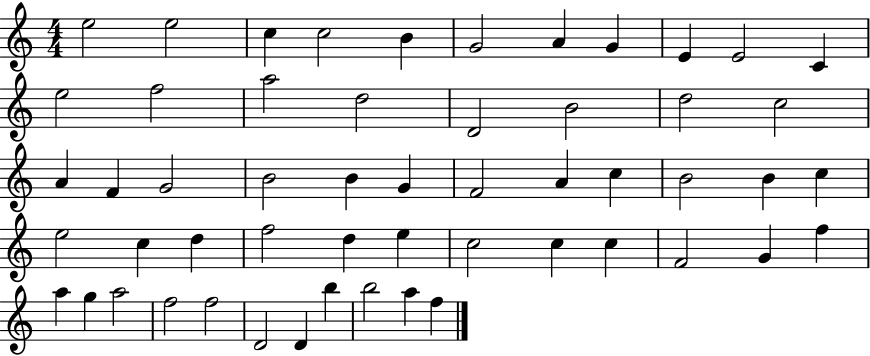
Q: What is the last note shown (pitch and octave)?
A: F5